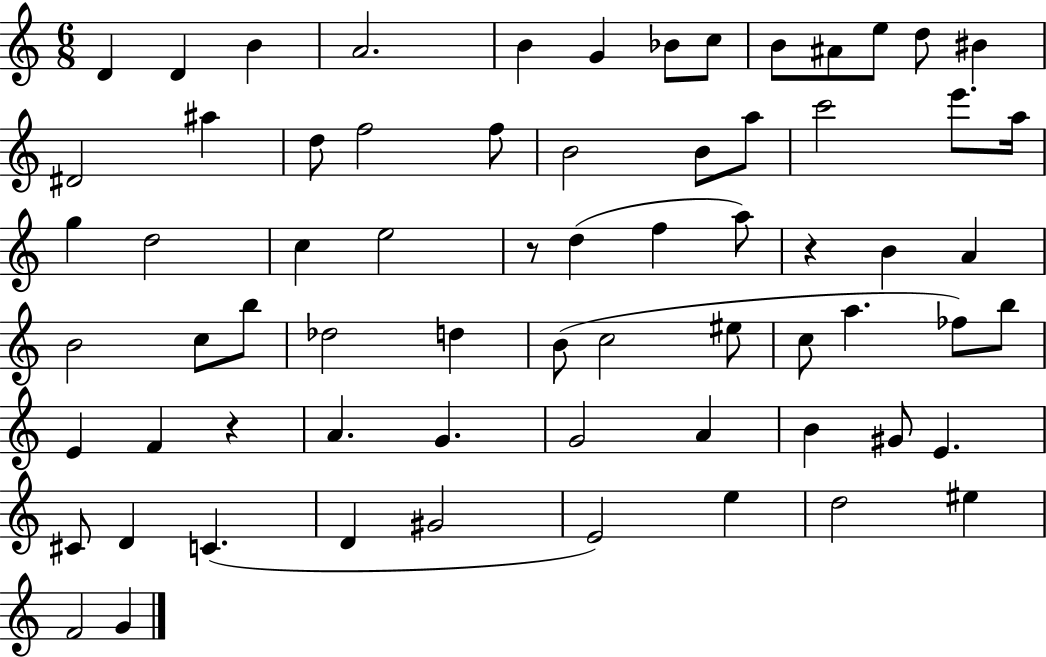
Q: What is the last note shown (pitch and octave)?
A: G4